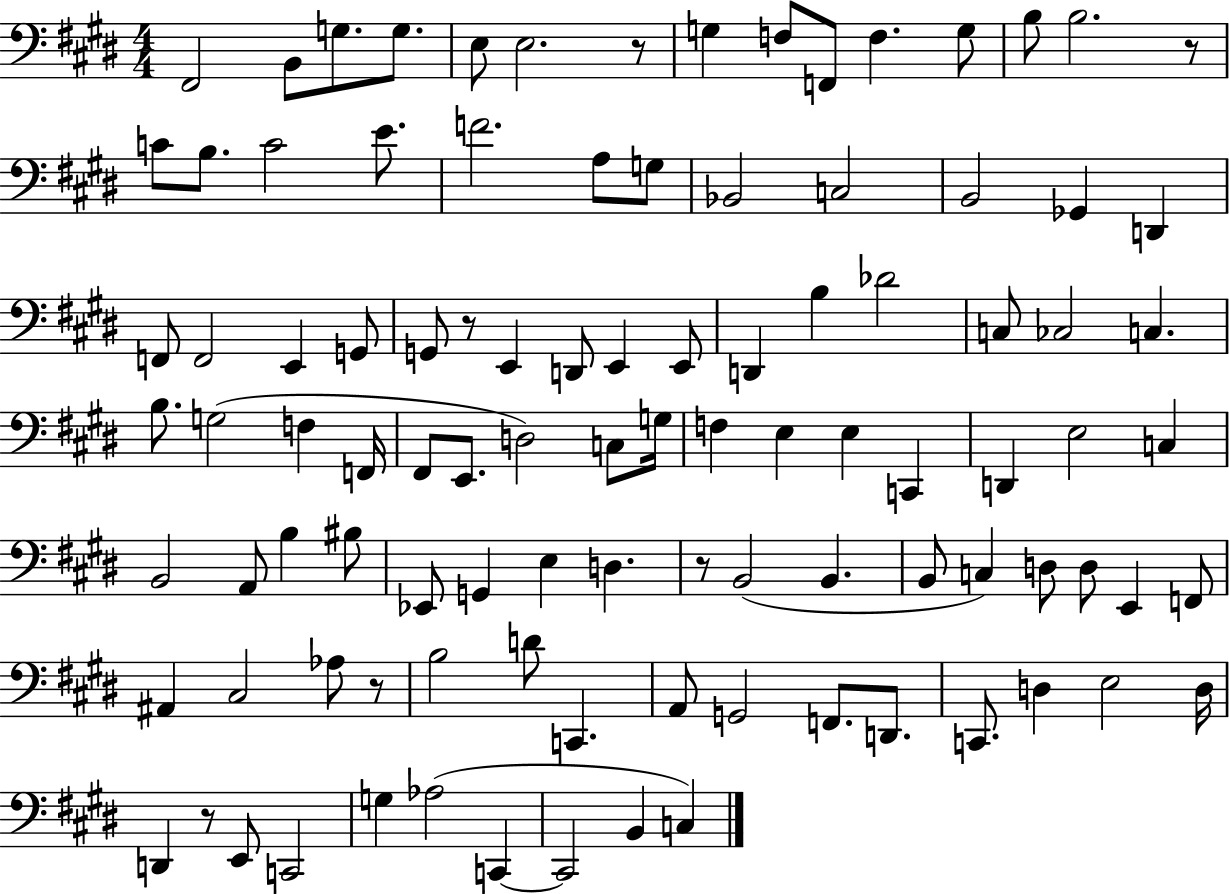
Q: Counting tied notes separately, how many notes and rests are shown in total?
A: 101